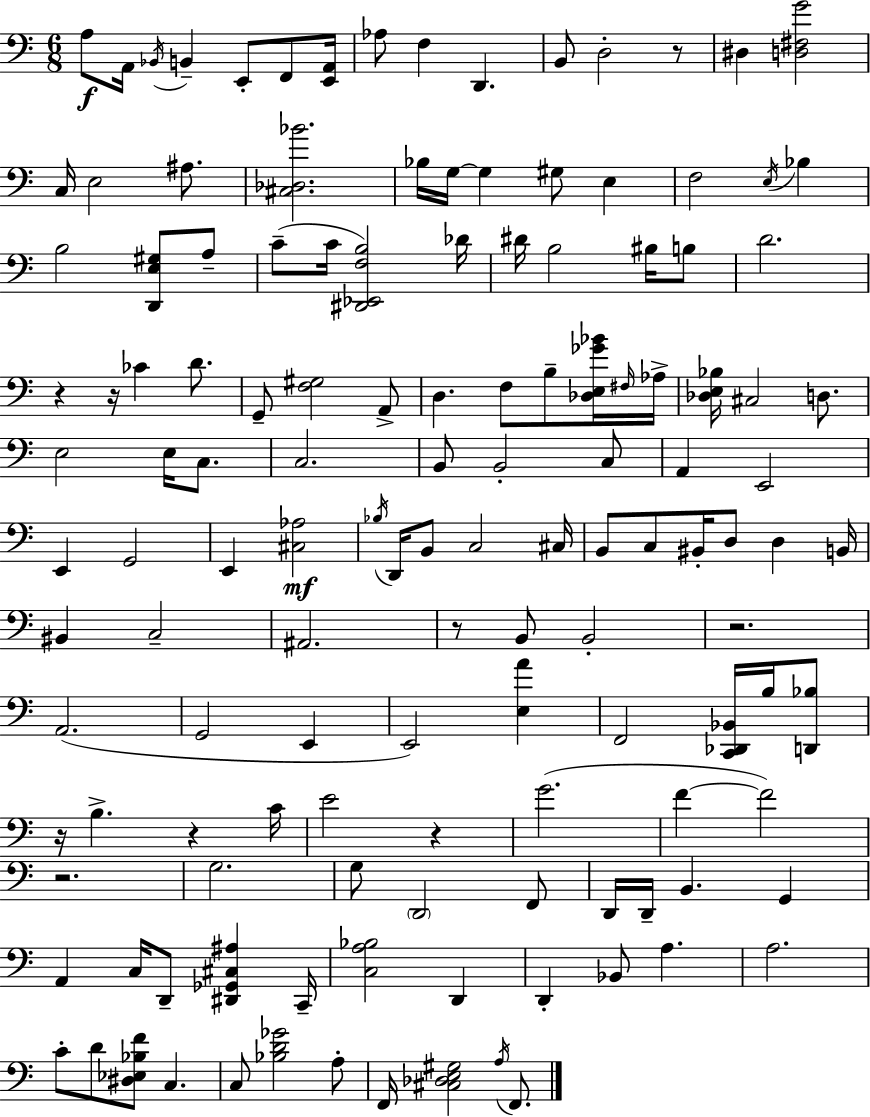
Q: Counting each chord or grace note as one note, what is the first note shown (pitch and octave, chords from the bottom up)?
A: A3